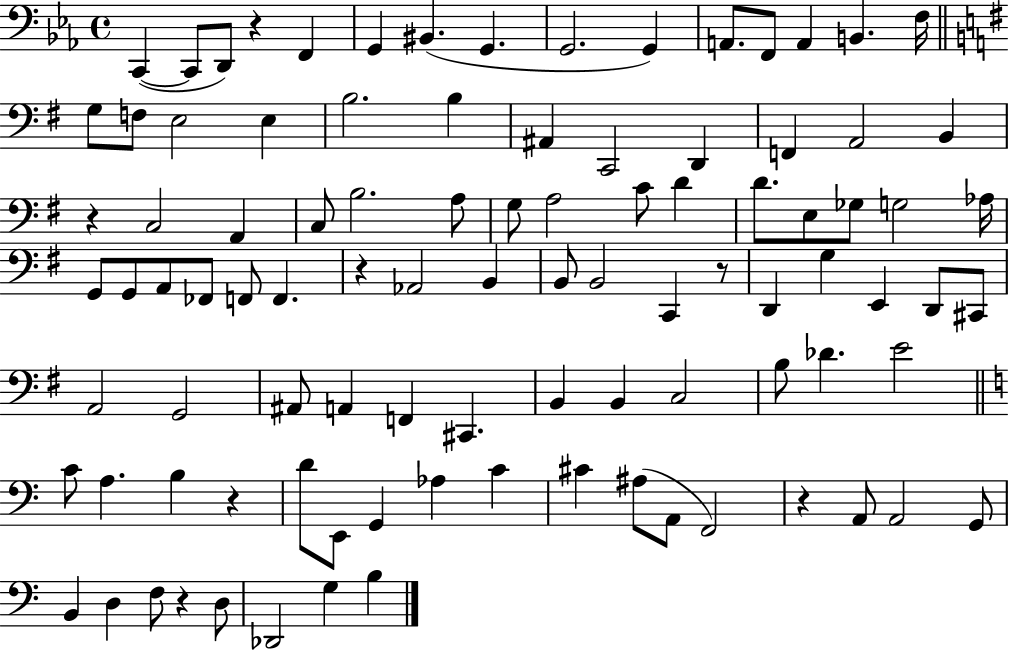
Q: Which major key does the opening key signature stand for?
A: Eb major